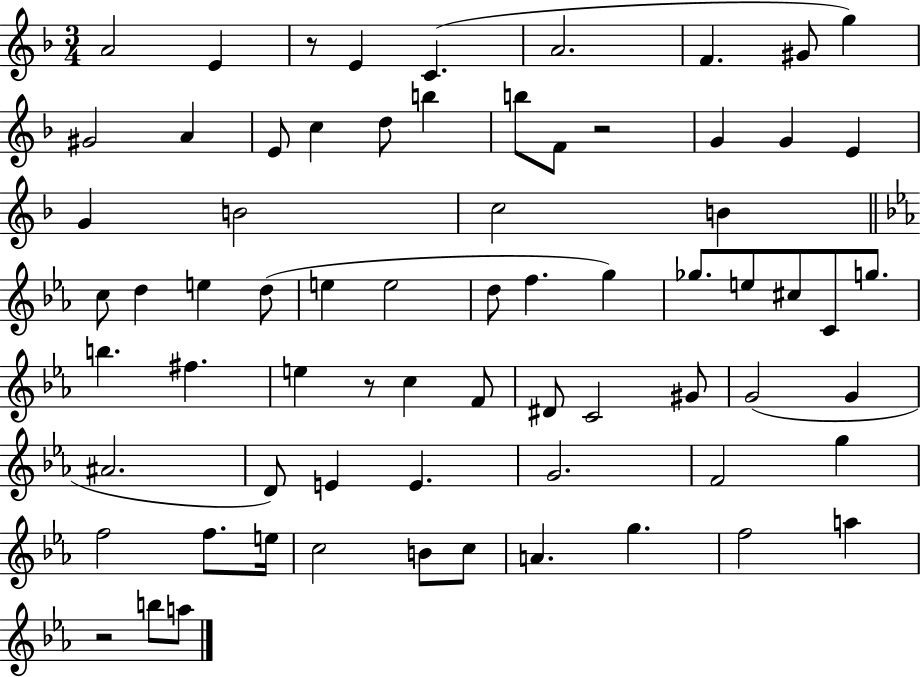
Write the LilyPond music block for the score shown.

{
  \clef treble
  \numericTimeSignature
  \time 3/4
  \key f \major
  a'2 e'4 | r8 e'4 c'4.( | a'2. | f'4. gis'8 g''4) | \break gis'2 a'4 | e'8 c''4 d''8 b''4 | b''8 f'8 r2 | g'4 g'4 e'4 | \break g'4 b'2 | c''2 b'4 | \bar "||" \break \key ees \major c''8 d''4 e''4 d''8( | e''4 e''2 | d''8 f''4. g''4) | ges''8. e''8 cis''8 c'8 g''8. | \break b''4. fis''4. | e''4 r8 c''4 f'8 | dis'8 c'2 gis'8 | g'2( g'4 | \break ais'2. | d'8) e'4 e'4. | g'2. | f'2 g''4 | \break f''2 f''8. e''16 | c''2 b'8 c''8 | a'4. g''4. | f''2 a''4 | \break r2 b''8 a''8 | \bar "|."
}